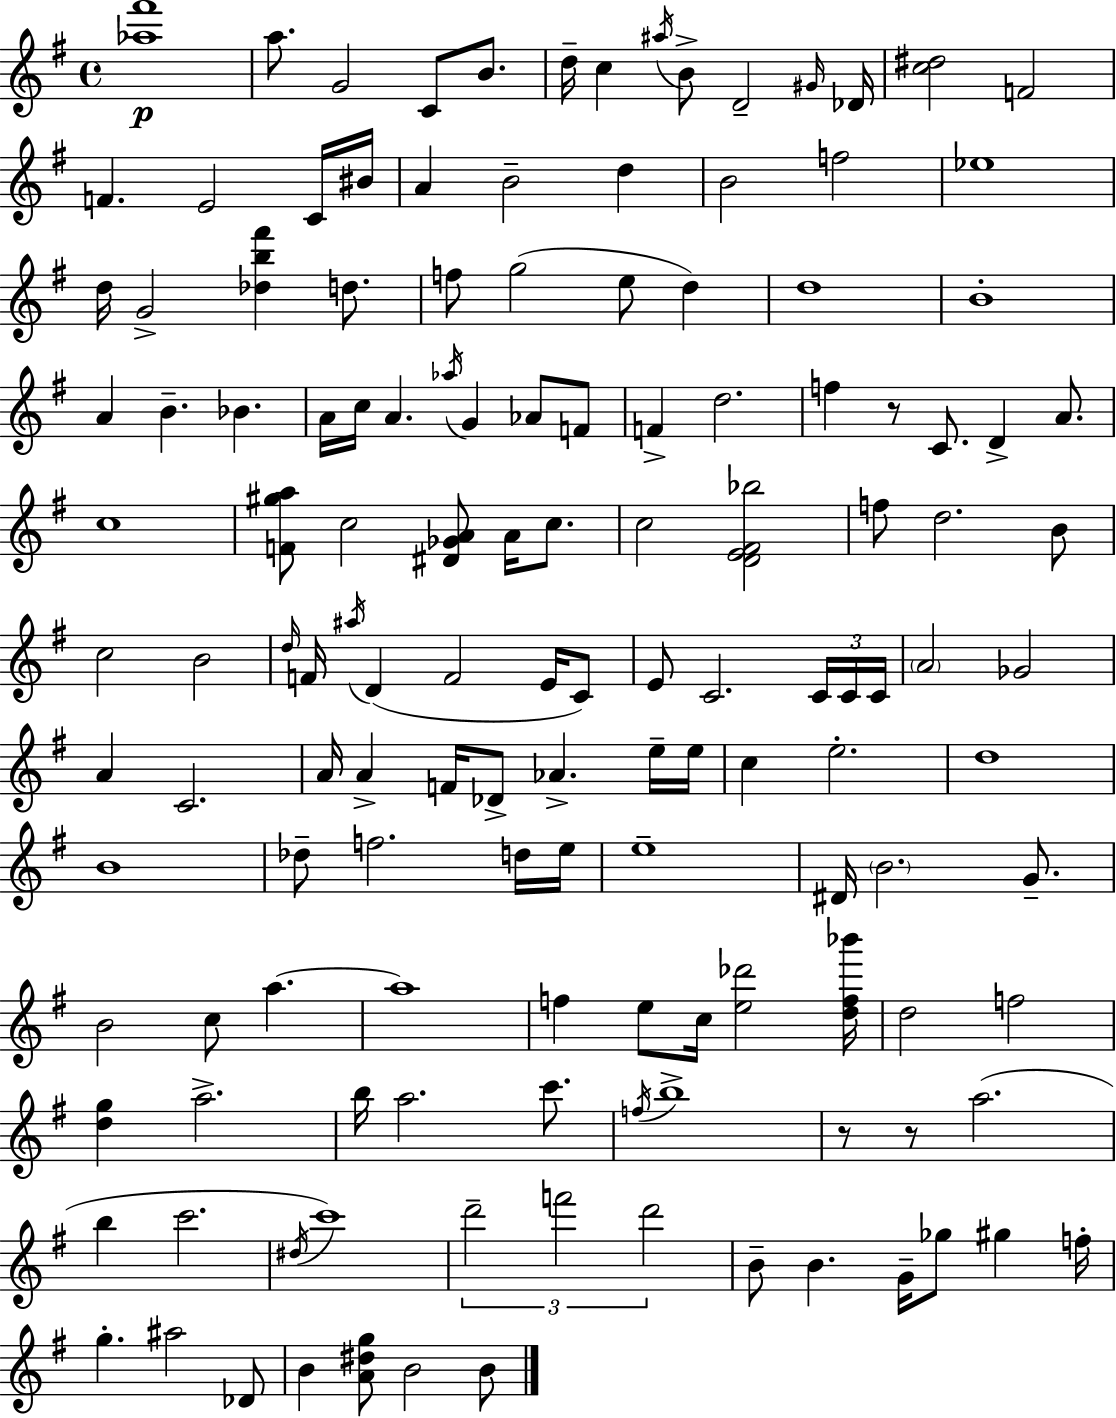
[Ab5,F#6]/w A5/e. G4/h C4/e B4/e. D5/s C5/q {A#5/s} B4/e D4/h {G#4/s} Db4/s [C5,D#5]/h F4/h F4/q. E4/h C4/s B#4/s A4/q B4/h D5/q B4/h F5/h Eb5/w D5/s G4/h [Db5,B5,F#6]/q D5/e. F5/e G5/h E5/e D5/q D5/w B4/w A4/q B4/q. Bb4/q. A4/s C5/s A4/q. {Ab5/s} G4/q Ab4/e F4/e F4/q D5/h. F5/q R/e C4/e. D4/q A4/e. C5/w [F4,G#5,A5]/e C5/h [D#4,Gb4,A4]/e A4/s C5/e. C5/h [D4,E4,F#4,Bb5]/h F5/e D5/h. B4/e C5/h B4/h {D5/s} F4/s {A#5/s} D4/q F4/h E4/s C4/e E4/e C4/h. 3(C4/s C4/s C4/s) A4/h Gb4/h A4/q C4/h. A4/s A4/q F4/s Db4/e Ab4/q. E5/s E5/s C5/q E5/h. D5/w B4/w Db5/e F5/h. D5/s E5/s E5/w D#4/s B4/h. G4/e. B4/h C5/e A5/q. A5/w F5/q E5/e C5/s [E5,Db6]/h [D5,F5,Bb6]/s D5/h F5/h [D5,G5]/q A5/h. B5/s A5/h. C6/e. {F5/s} B5/w R/e R/e A5/h. B5/q C6/h. {D#5/s} C6/w 3(D6/h F6/h D6/h) B4/e B4/q. G4/s Gb5/e G#5/q F5/s G5/q. A#5/h Db4/e B4/q [A4,D#5,G5]/e B4/h B4/e